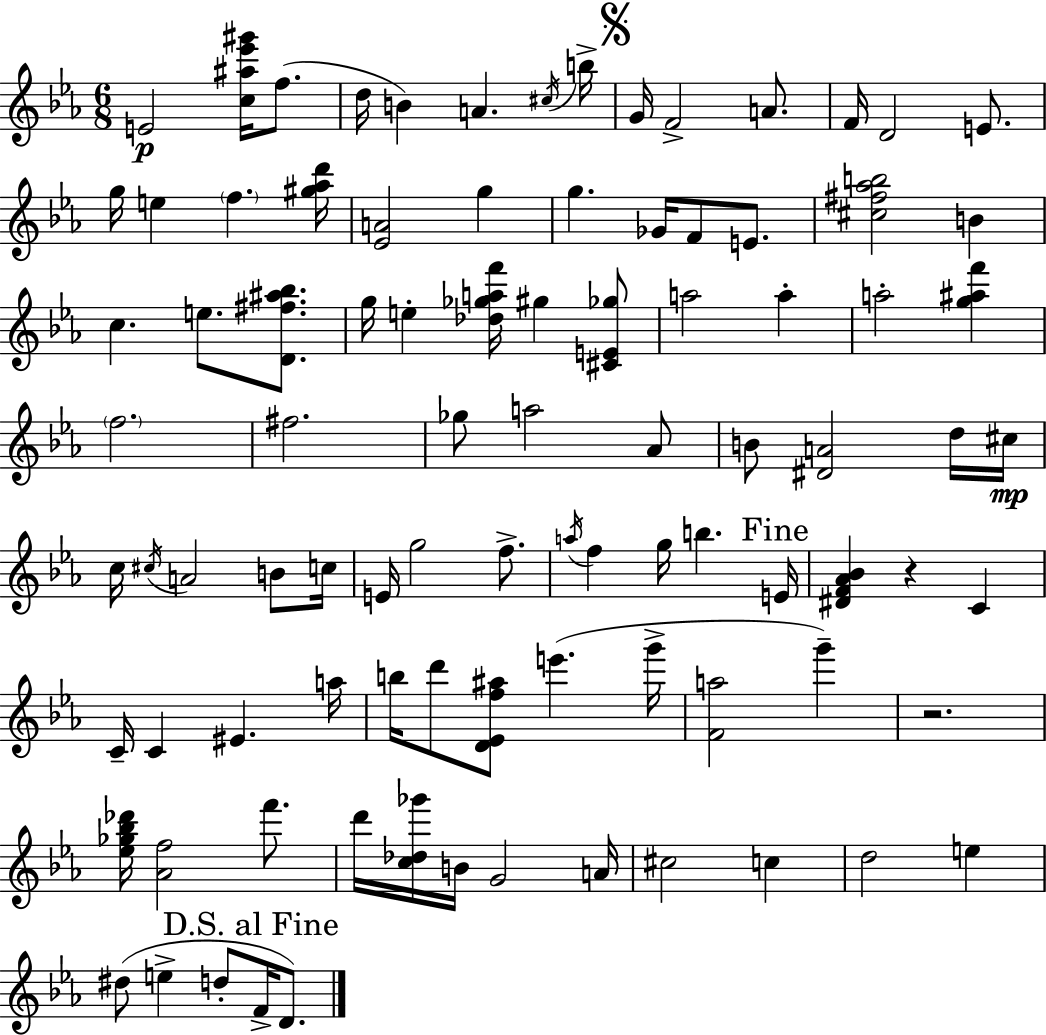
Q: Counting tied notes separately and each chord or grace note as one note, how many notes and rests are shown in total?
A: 92